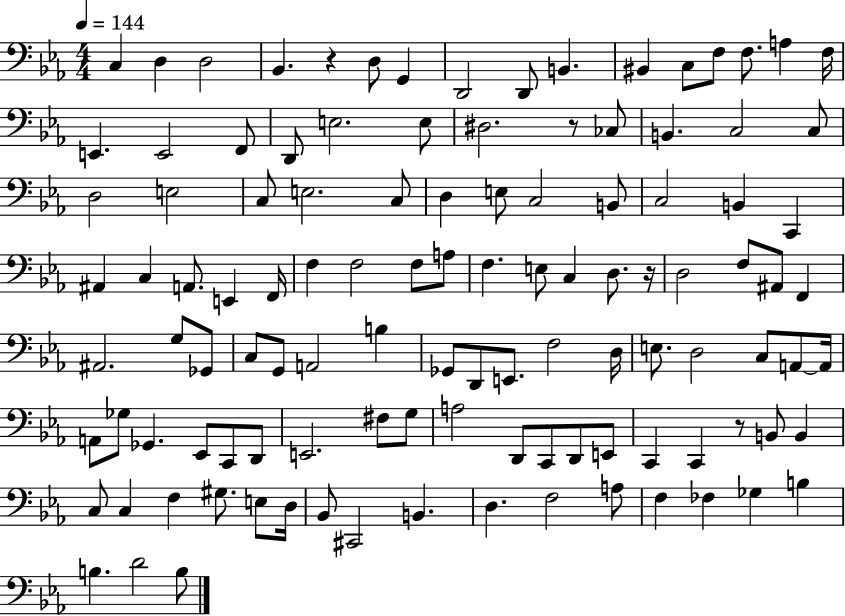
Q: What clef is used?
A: bass